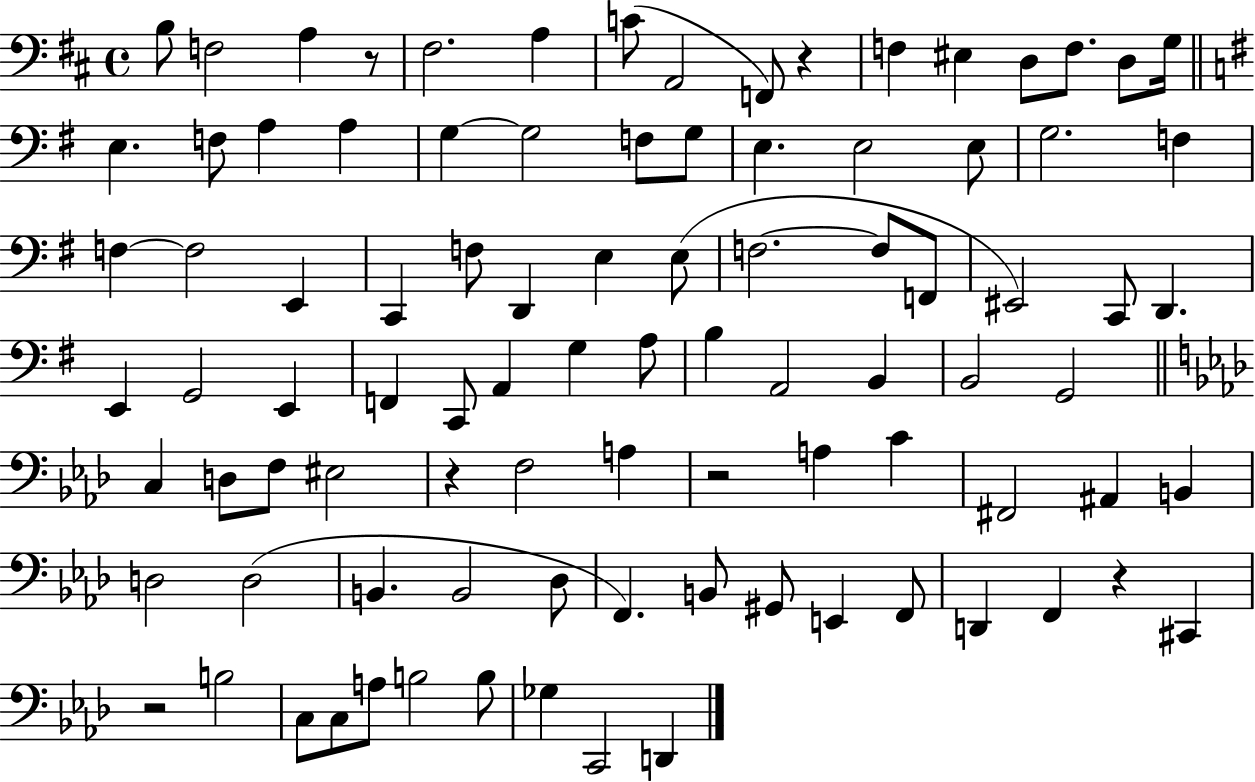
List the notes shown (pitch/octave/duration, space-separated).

B3/e F3/h A3/q R/e F#3/h. A3/q C4/e A2/h F2/e R/q F3/q E#3/q D3/e F3/e. D3/e G3/s E3/q. F3/e A3/q A3/q G3/q G3/h F3/e G3/e E3/q. E3/h E3/e G3/h. F3/q F3/q F3/h E2/q C2/q F3/e D2/q E3/q E3/e F3/h. F3/e F2/e E#2/h C2/e D2/q. E2/q G2/h E2/q F2/q C2/e A2/q G3/q A3/e B3/q A2/h B2/q B2/h G2/h C3/q D3/e F3/e E#3/h R/q F3/h A3/q R/h A3/q C4/q F#2/h A#2/q B2/q D3/h D3/h B2/q. B2/h Db3/e F2/q. B2/e G#2/e E2/q F2/e D2/q F2/q R/q C#2/q R/h B3/h C3/e C3/e A3/e B3/h B3/e Gb3/q C2/h D2/q